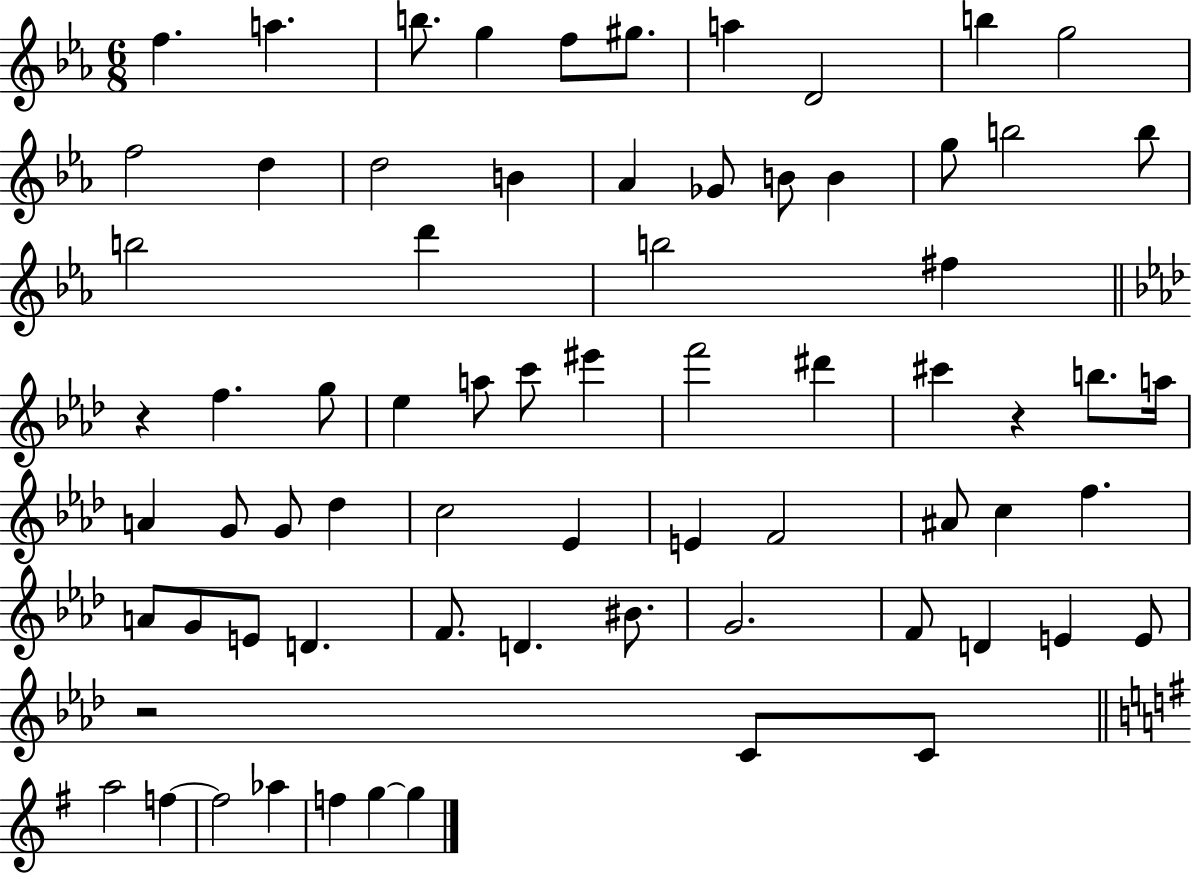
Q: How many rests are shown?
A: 3